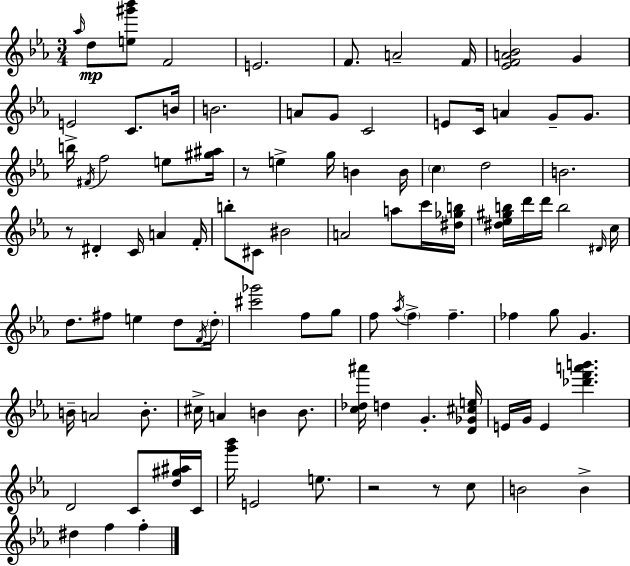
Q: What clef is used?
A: treble